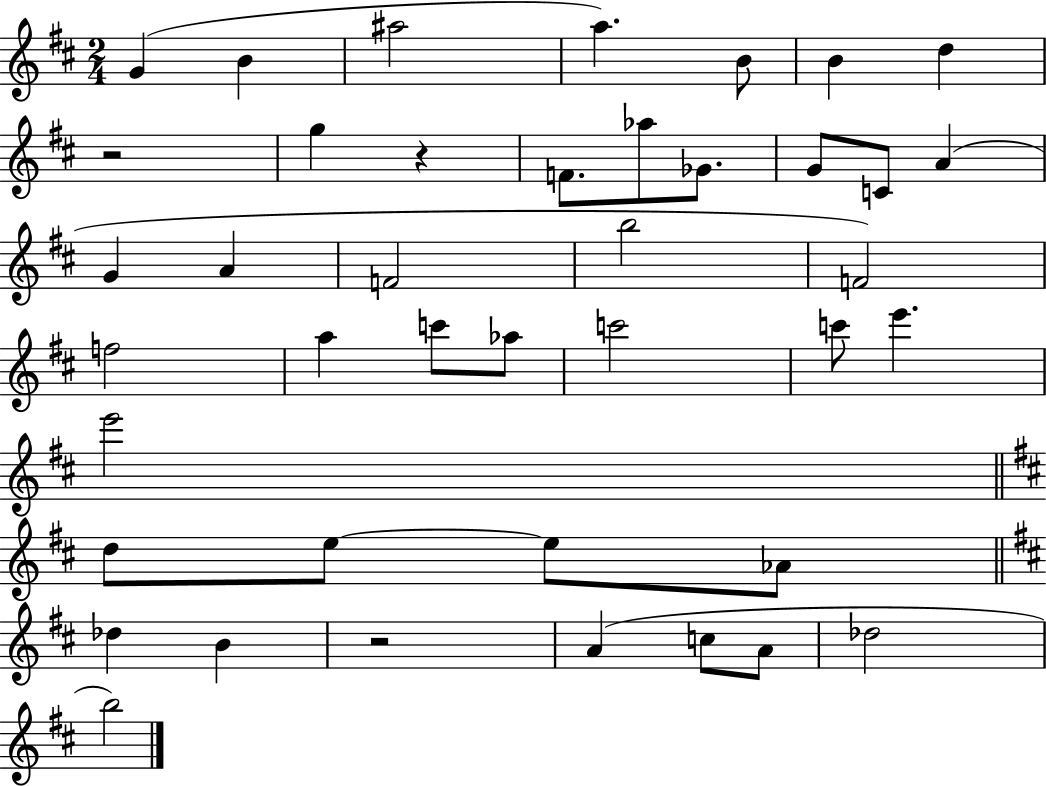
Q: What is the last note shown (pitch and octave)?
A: B5